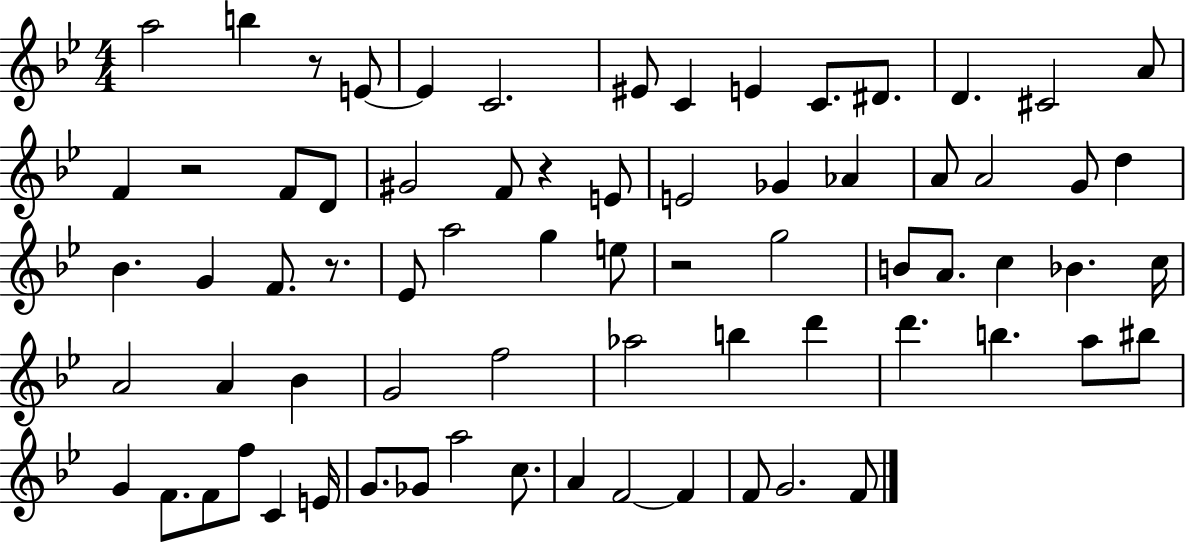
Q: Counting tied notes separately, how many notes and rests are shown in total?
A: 72